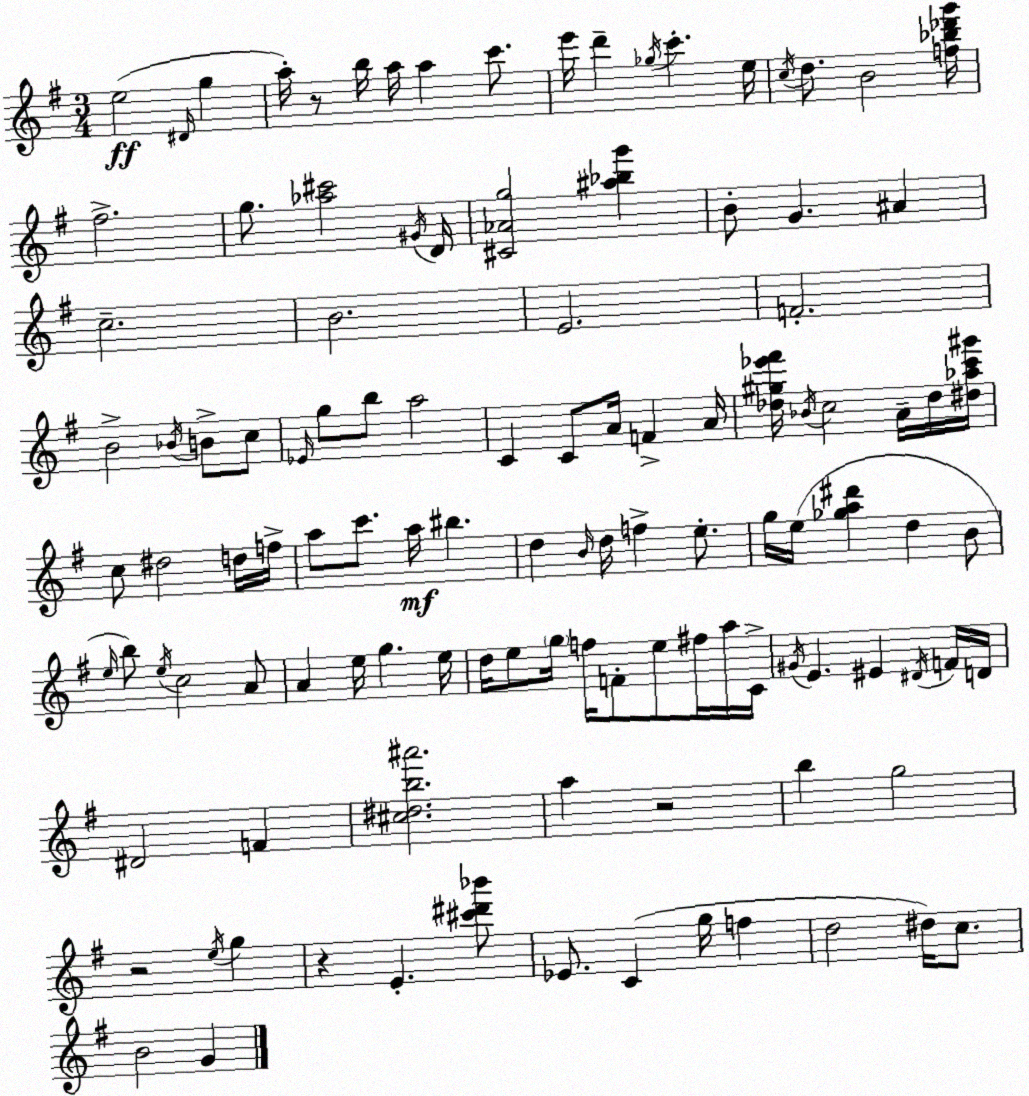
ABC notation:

X:1
T:
M:3/4
L:1/8
K:G
(!ff!e4 {^D/2} g2 | .a/2) z b/2 a/2 a2 c'3/2 | e'/2 !tenuto!d'2 {/_g/2} .c'3 e/2 | {/c/2} d3/2 B4 [=f_b_d'g']/2 |
!accent!f6 | g3/2 [_a^c']4 {/^G/2} D/2 | [^C_Ag]4 [^a_bg']2 | .B G3 ^A2 |
!tenuto!c6 | B6 | E6 | .=F6 |
!accent!B4 {/_B/2} !accent!=B c | {_E/2} g b a4 | C2 C A/2 !accent!=F2 A/2 | [_d^g_e'f']/2 {/_B/2} c4 !tenuto!A/2 _d/2 [^d_ac'^g']/2 |
c ^d4 =d/2 !accent!=f/2 | a c'3/2 !mf!a/2 ^b3 | d2 {B/2} d/2 !accent!=f2 .e3/2 | g/2 (e/2 [_ga^d']2 =d2 B |
{e/2} b) {/e/2} c4 A | A2 e/2 g3 e/2 | d/2 e g/2 =f/2 .=F e ^f/2 a/2 !accent!C/2 | {/^G/2} E3 ^E2 {/^D/2} =F/2 =D/2 |
^D4 =F2 | [^c^db^a']6 | a2 z4 | b2 g4 |
z4 {/e/2} g2 | z2 .E3 [^c'^d'_b'] | _E3/2 (C2 g/2 =f2 | d4 ^d/2) c3/2 |
B4 G2 |]